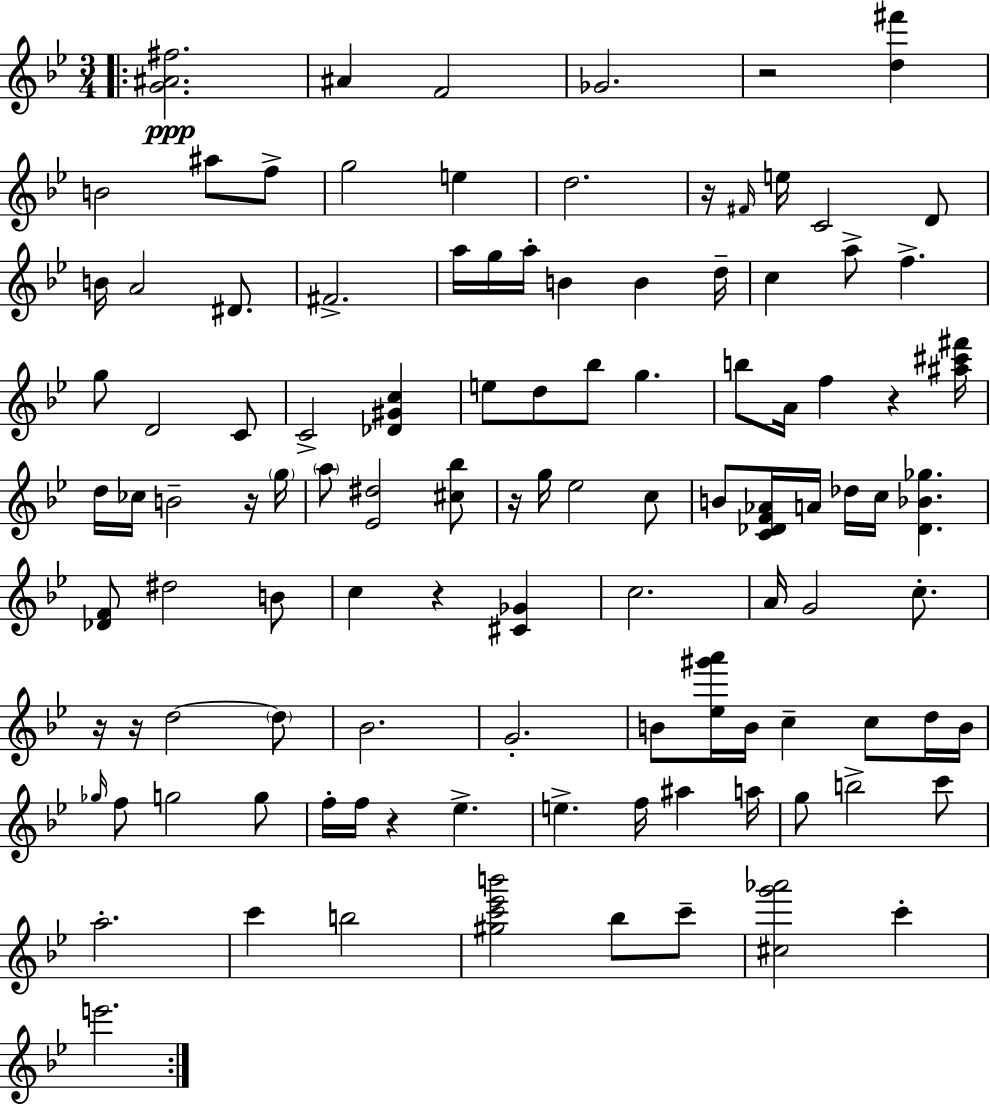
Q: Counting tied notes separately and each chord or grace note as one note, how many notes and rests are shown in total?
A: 109